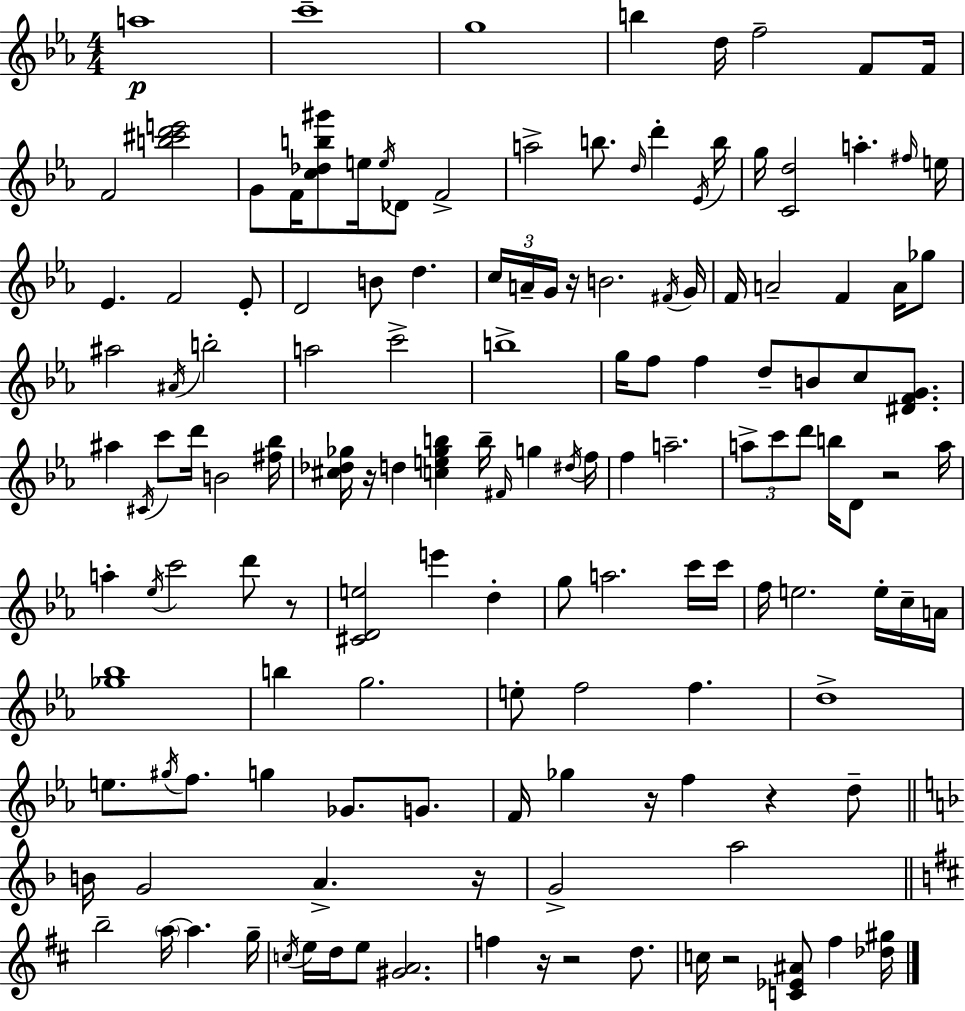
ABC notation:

X:1
T:
M:4/4
L:1/8
K:Cm
!p!=a8 | !tenuto!c'8 | g8 | =b2 d/2 !tenuto!f4 F F/2 |
F4 [=b^c'd'=e']4 | G F/2 [c_d=b^g'] =e/2 {/=e/2} _D !accent!F4 | !accent!=a4 =b3/2 {d/2} .d'2 {/E/2} =b/2 | g/2 [Cd]4 .=a3 {^f/2} =e/2 |
E3 F4 .E | D4 =B d3 | (3c/2 !tenuto!=A/2 G/2 z/2 =B6 {/^F/2} G/2 | F/2 !tenuto!=A4 F2 =A/2 _g |
^a4 {/^A/2} .=b4 | =a4 !accent!c'4 | !accent!=b8 | g/2 f f2 !tenuto!d =B c [^DFG]3/2 |
^a2 {/^C/2} =c' d'/2 =B4 [^f_b]/2 | [^c_d_g]/2 z/2 =d2 [=c=e_g=b]2 !tenuto!=b/2 {^F/2} =g2 {/^d/2} =f/2 | f2 !tenuto!=a6 | (3!accent!=a c' d' =b/2 D z4 =a/2 |
.=a2 {/e/2} c'4 d' z | [^CD=e]4 =e'2 .d2 | g =a6 c'/2 c'/2 | f/2 =e6 .=e/2 !tenuto!c/2 =A/2 |
[_gb]8 | =b2 g6 | .=e f4 f3 | !accent!d8 |
=e3/2 {/^g/2} f3/2 =g2 _G3/2 =G3/2 | F/2 _g2 z/2 f2 z2 !tenuto!d ||
K:F
=B/2 G4 !accent!A3 z/2 | !accent!G4 a4 ||
K:D
!tenuto!b4 a/2- a3 !tenuto!g/2 | {/=c/2} e/2 d/2 e [^GA]6 | =f2 z/2 z4 d3/2 | =c/2 z4 [=C_E^A] f2 [_d^g]/2 |]